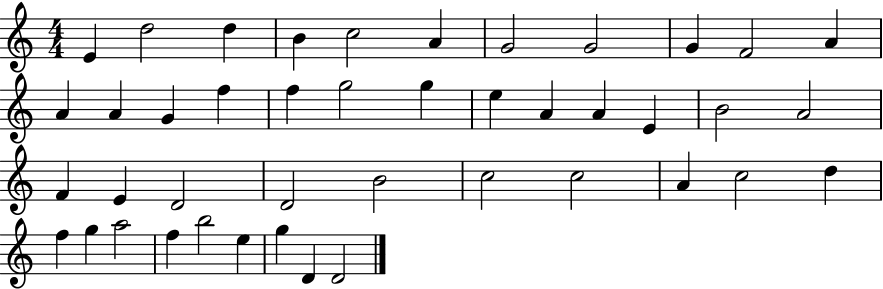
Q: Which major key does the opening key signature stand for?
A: C major